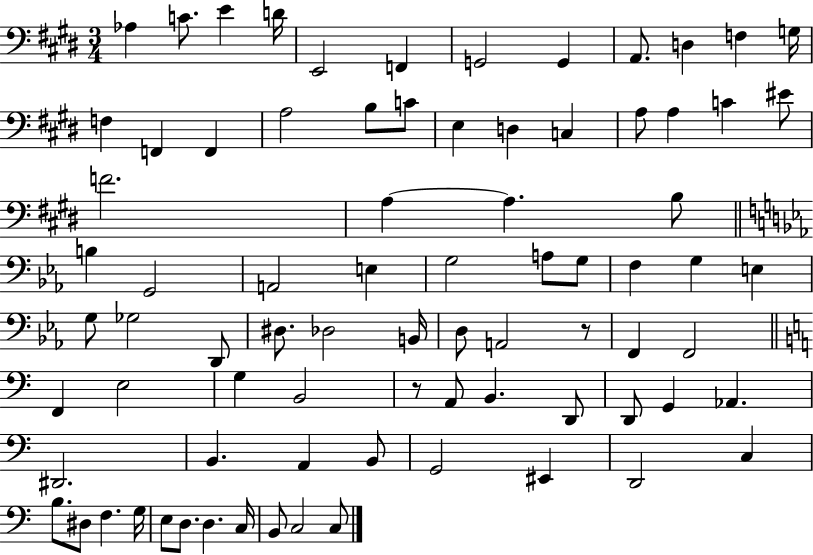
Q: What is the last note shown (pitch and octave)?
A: C3